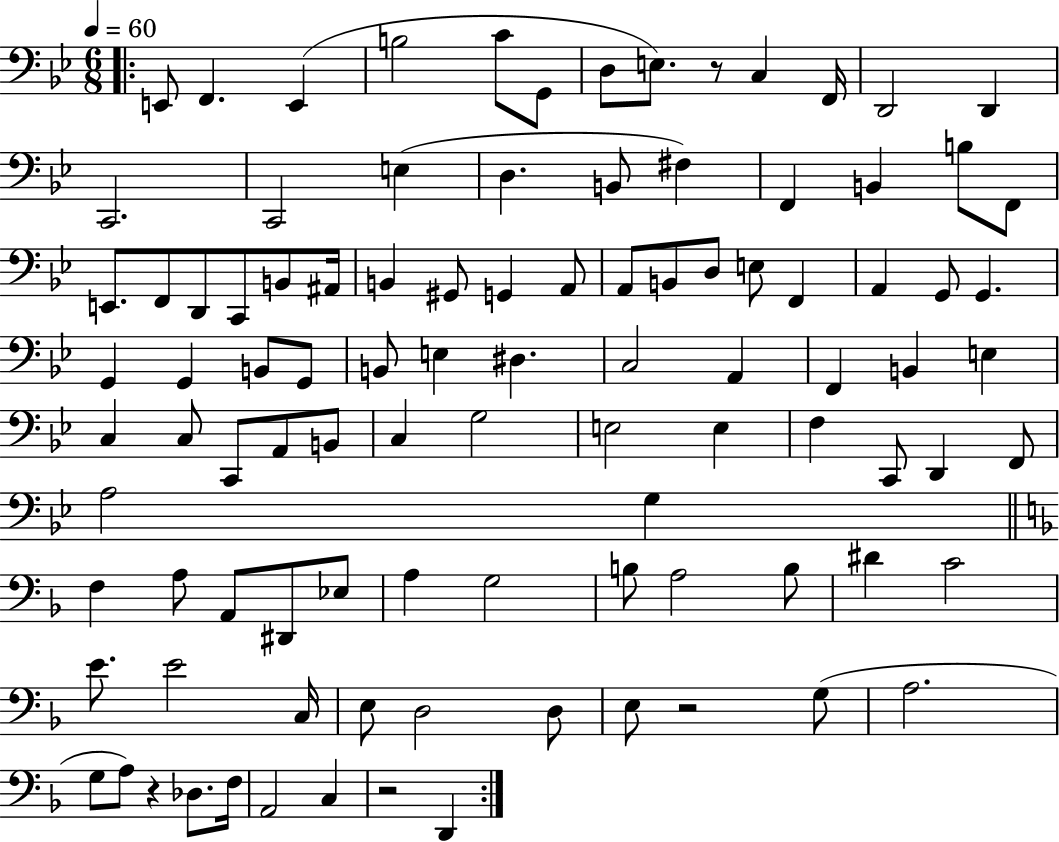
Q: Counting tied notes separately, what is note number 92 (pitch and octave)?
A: F3